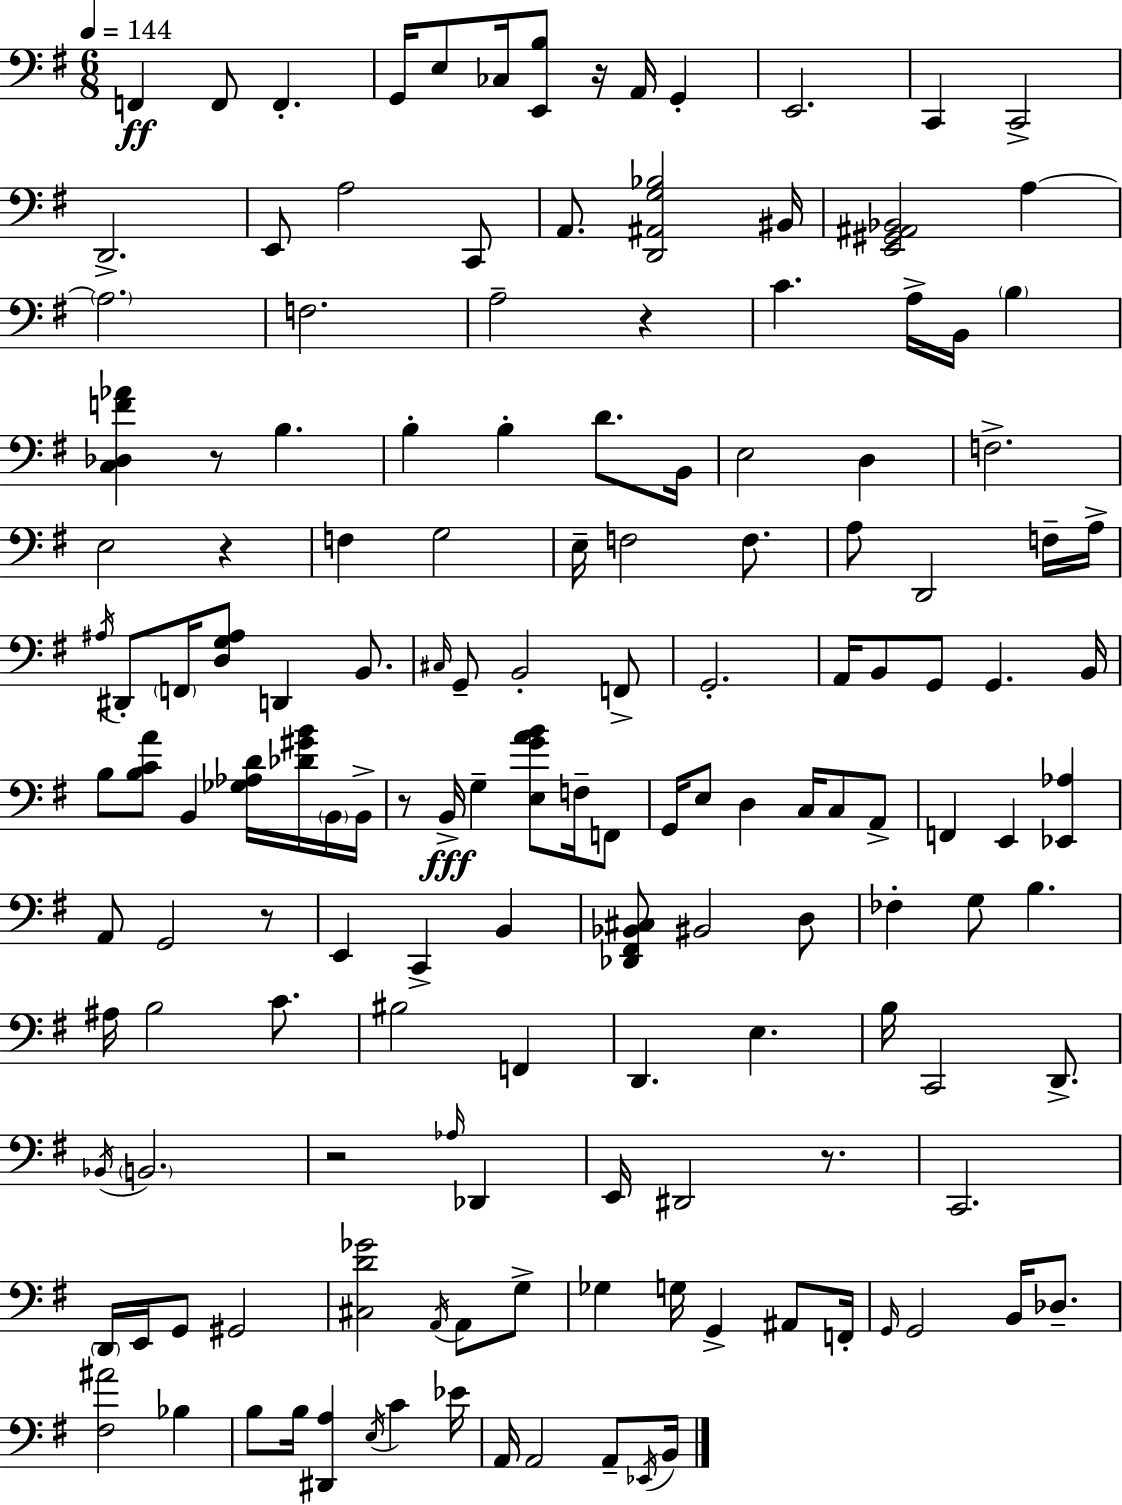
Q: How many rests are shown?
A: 8